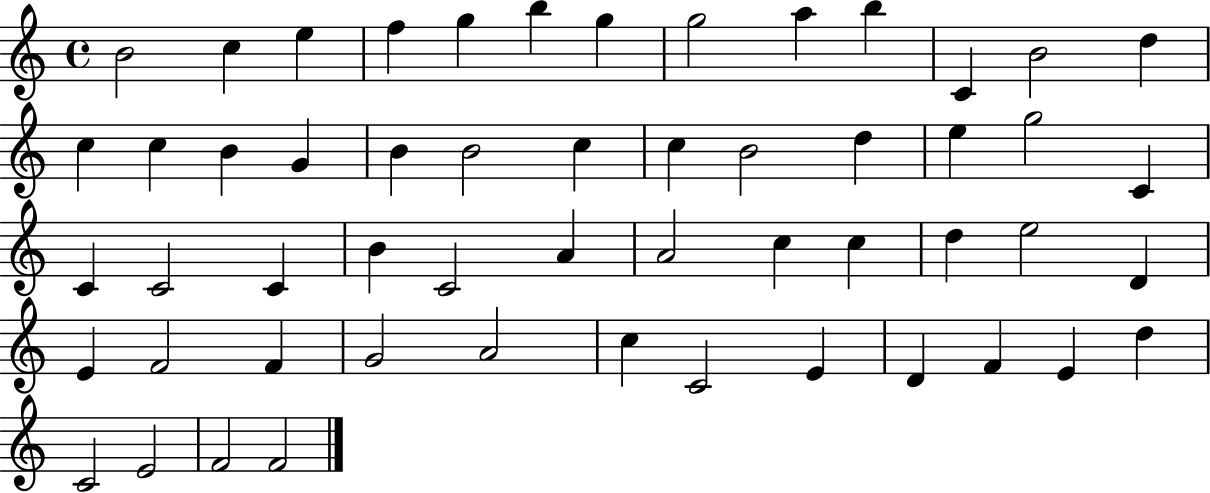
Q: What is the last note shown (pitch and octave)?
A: F4